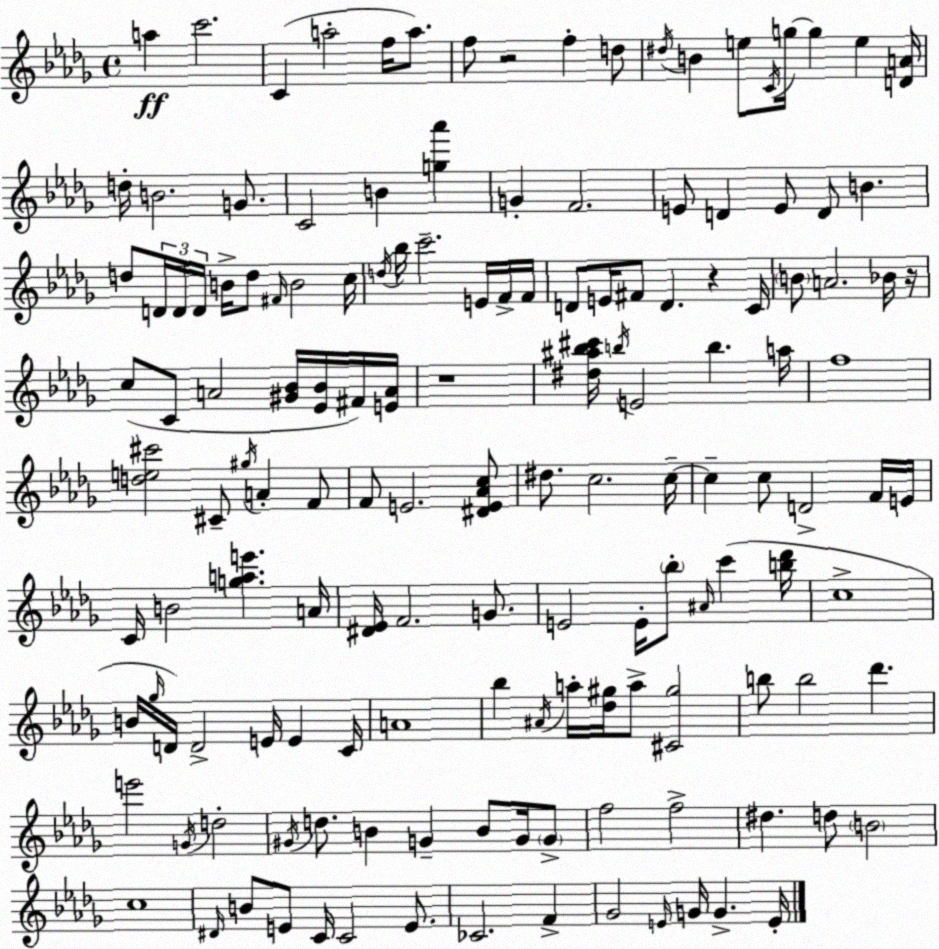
X:1
T:
M:C
L:1/8
K:Bbm
!ff!=a2 c'6 | (C2 .=a4 f/2 =a3/2) | f z4 .f2 =d | {/^d/2} =B2 =e {/C/2} =g/2- =g2 =e2 [=D=A]/2 |
.=d/2 =B6 =G3/2 | C4 =B2 [=ga']2 | .=G2 F6 | =E =D2 =E =D =B3 |
=d (3=D/2 =D/2 =D/2 !accent!=B/2 =d {^F/2} =B4 c/2 | {/=d/2} b/2 !tenuto!c'6 =E/2 !accent!F/2 F/2 | =D =E/2 ^F =D3 z2 C/2 | =B =A6 _B/2 z/2 |
(c C =A4 [^GB]/2 [EB]/2 ^F/2) [=E=A]/2 | z8 | [^d^ab^c']/2 {/=b/2} =E4 =b3 =a/2 | f8 |
[=d=e^c']4 !tenuto!^C {/^g/2} .=A2 F | F =E6 [^D=EAc] | ^d3/2 c6 !tenuto!c/2- | !tenuto!c2 c !accent!=D4 F/2 =E/2 |
C/2 =B4 [=g=a=e']3 =A/2 | [^DE]/2 F6 =G3/2 | =E4 .=E/2 .b {^A/2} (c'2 [=bd']/2 | !accent!c8 |
=B/2 {g/2} =D/2) !accent!=D4 =E/2 =E2 C/2 | =A8 | b2 {/^A/2} .=a/2 [d^g]/2 !accent!=a [^C^g]4 | =b =b4 d'3 |
=e'4 {/=G/2} .=d4 | {/^G/2} =d3/2 =B2 !tenuto!=G2 =B =G/2 !accent!=G | f4 !accent!f4 | ^d3 =d =B4 |
c8 | {^D/2} =B =E C/2 C4 =E3/2 | _C6 !accent!F2 | G4 {=E/2} =G/2 !accent!=G3 .=E/2 |]